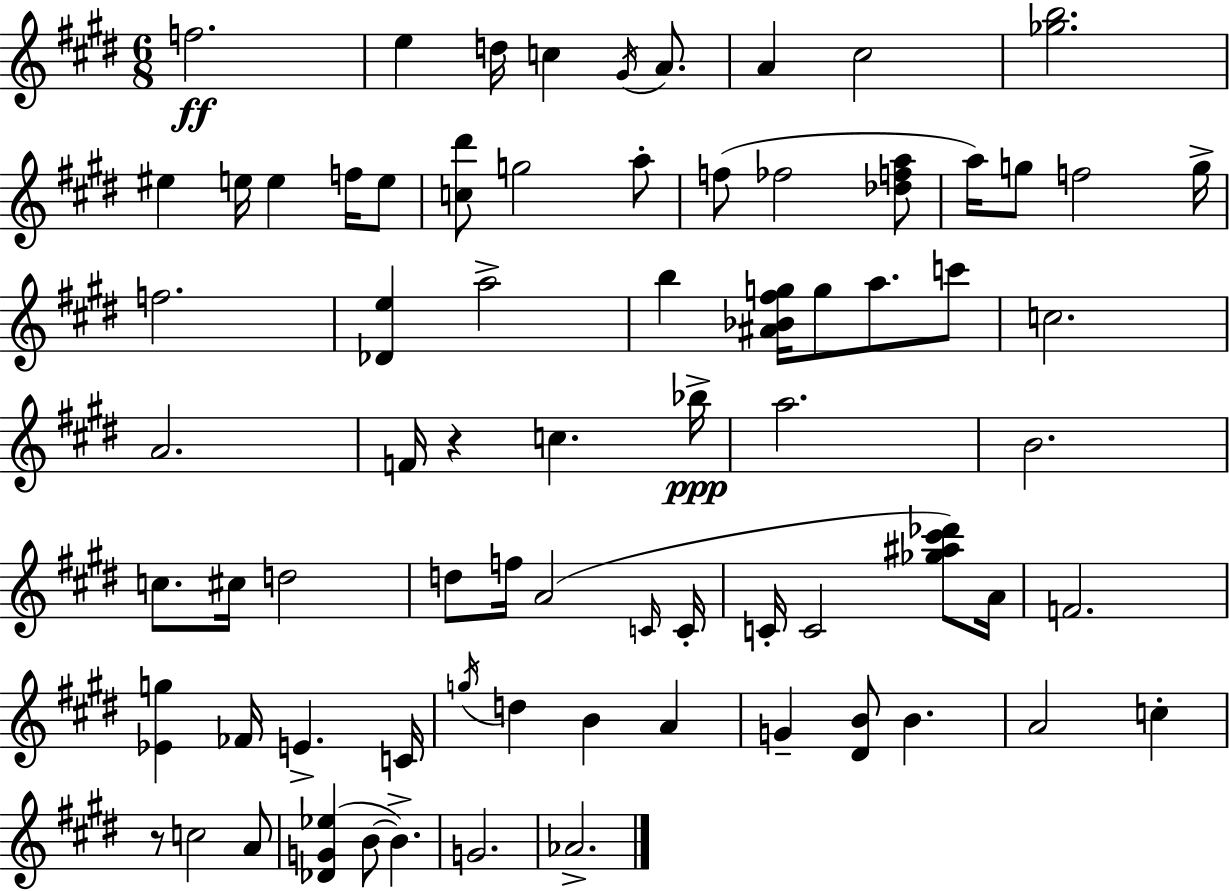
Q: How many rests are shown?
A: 2